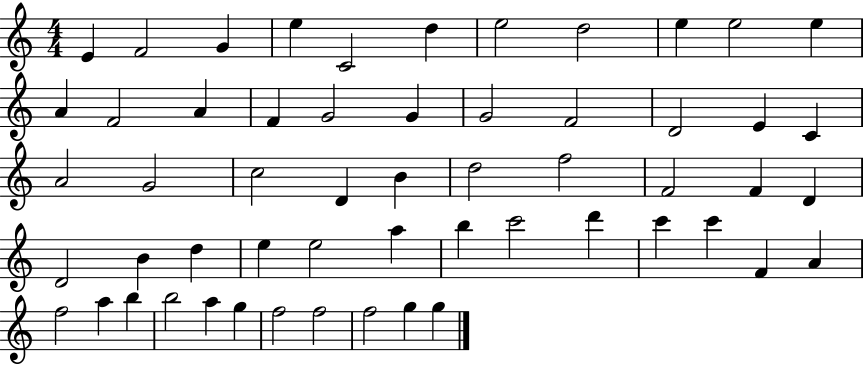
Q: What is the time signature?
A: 4/4